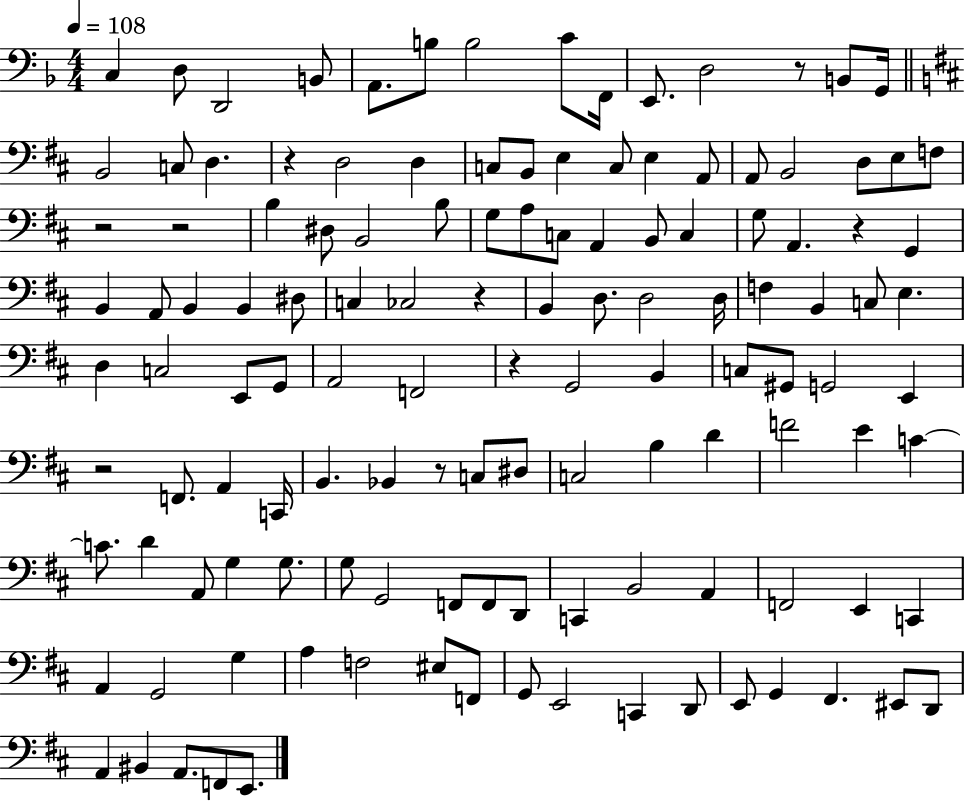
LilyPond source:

{
  \clef bass
  \numericTimeSignature
  \time 4/4
  \key f \major
  \tempo 4 = 108
  c4 d8 d,2 b,8 | a,8. b8 b2 c'8 f,16 | e,8. d2 r8 b,8 g,16 | \bar "||" \break \key d \major b,2 c8 d4. | r4 d2 d4 | c8 b,8 e4 c8 e4 a,8 | a,8 b,2 d8 e8 f8 | \break r2 r2 | b4 dis8 b,2 b8 | g8 a8 c8 a,4 b,8 c4 | g8 a,4. r4 g,4 | \break b,4 a,8 b,4 b,4 dis8 | c4 ces2 r4 | b,4 d8. d2 d16 | f4 b,4 c8 e4. | \break d4 c2 e,8 g,8 | a,2 f,2 | r4 g,2 b,4 | c8 gis,8 g,2 e,4 | \break r2 f,8. a,4 c,16 | b,4. bes,4 r8 c8 dis8 | c2 b4 d'4 | f'2 e'4 c'4~ | \break c'8. d'4 a,8 g4 g8. | g8 g,2 f,8 f,8 d,8 | c,4 b,2 a,4 | f,2 e,4 c,4 | \break a,4 g,2 g4 | a4 f2 eis8 f,8 | g,8 e,2 c,4 d,8 | e,8 g,4 fis,4. eis,8 d,8 | \break a,4 bis,4 a,8. f,8 e,8. | \bar "|."
}